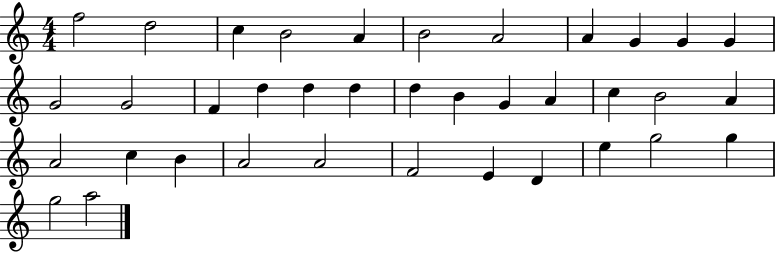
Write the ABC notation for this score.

X:1
T:
M:4/4
L:1/8
K:C
f4 d4 | c2 B4 A2 | B4 A4 | A2 G2 G2 G2 |
G4 G4 | F2 d2 d2 d2 | d2 B2 G2 A2 | c2 B4 A2 |
A4 c2 B2 | A4 A4 | F4 E2 D2 | e2 g4 g2 |
g4 a4 |]